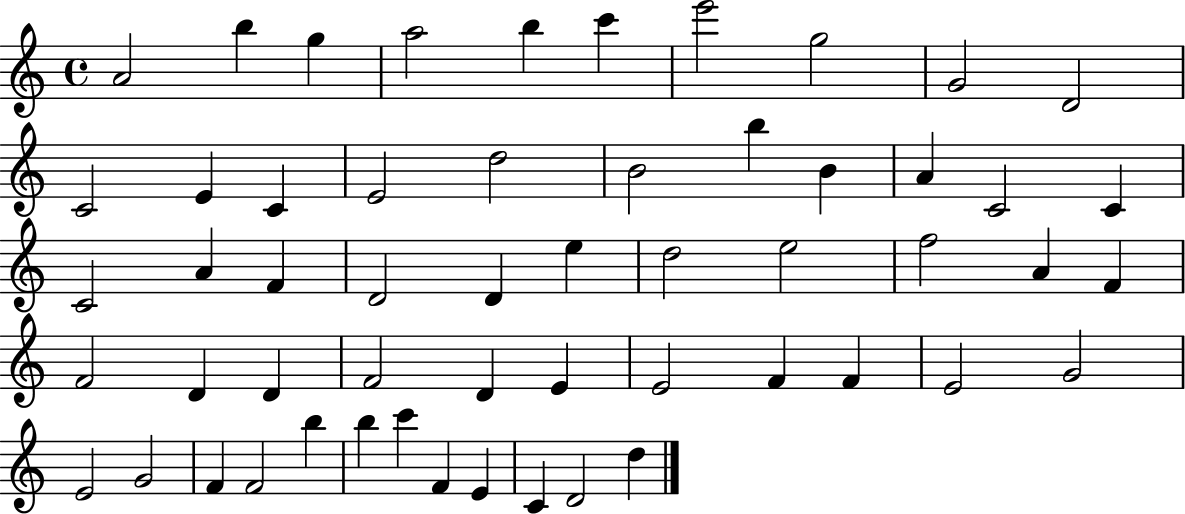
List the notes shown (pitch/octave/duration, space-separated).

A4/h B5/q G5/q A5/h B5/q C6/q E6/h G5/h G4/h D4/h C4/h E4/q C4/q E4/h D5/h B4/h B5/q B4/q A4/q C4/h C4/q C4/h A4/q F4/q D4/h D4/q E5/q D5/h E5/h F5/h A4/q F4/q F4/h D4/q D4/q F4/h D4/q E4/q E4/h F4/q F4/q E4/h G4/h E4/h G4/h F4/q F4/h B5/q B5/q C6/q F4/q E4/q C4/q D4/h D5/q